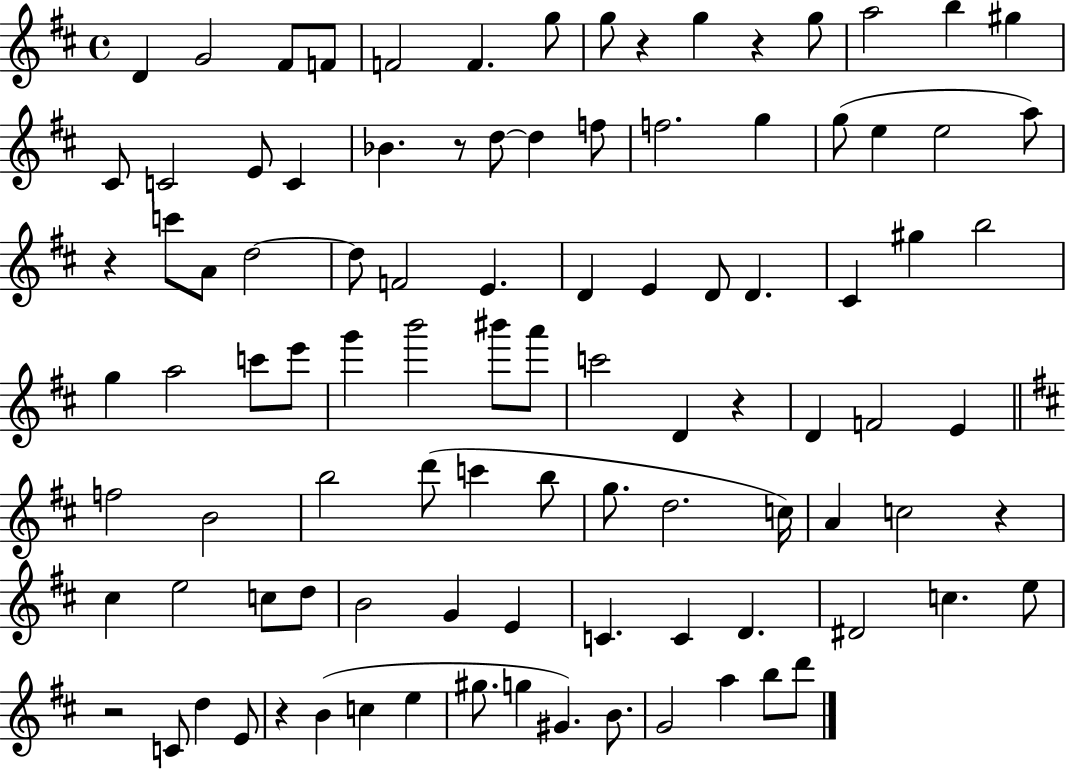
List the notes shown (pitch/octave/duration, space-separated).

D4/q G4/h F#4/e F4/e F4/h F4/q. G5/e G5/e R/q G5/q R/q G5/e A5/h B5/q G#5/q C#4/e C4/h E4/e C4/q Bb4/q. R/e D5/e D5/q F5/e F5/h. G5/q G5/e E5/q E5/h A5/e R/q C6/e A4/e D5/h D5/e F4/h E4/q. D4/q E4/q D4/e D4/q. C#4/q G#5/q B5/h G5/q A5/h C6/e E6/e G6/q B6/h B#6/e A6/e C6/h D4/q R/q D4/q F4/h E4/q F5/h B4/h B5/h D6/e C6/q B5/e G5/e. D5/h. C5/s A4/q C5/h R/q C#5/q E5/h C5/e D5/e B4/h G4/q E4/q C4/q. C4/q D4/q. D#4/h C5/q. E5/e R/h C4/e D5/q E4/e R/q B4/q C5/q E5/q G#5/e. G5/q G#4/q. B4/e. G4/h A5/q B5/e D6/e